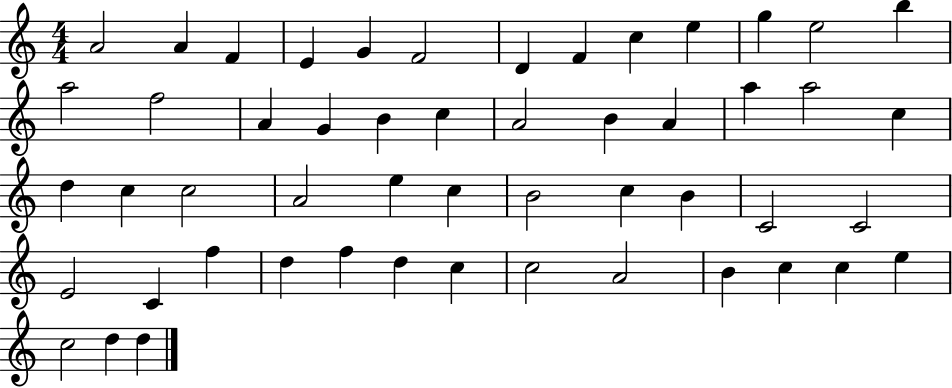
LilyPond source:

{
  \clef treble
  \numericTimeSignature
  \time 4/4
  \key c \major
  a'2 a'4 f'4 | e'4 g'4 f'2 | d'4 f'4 c''4 e''4 | g''4 e''2 b''4 | \break a''2 f''2 | a'4 g'4 b'4 c''4 | a'2 b'4 a'4 | a''4 a''2 c''4 | \break d''4 c''4 c''2 | a'2 e''4 c''4 | b'2 c''4 b'4 | c'2 c'2 | \break e'2 c'4 f''4 | d''4 f''4 d''4 c''4 | c''2 a'2 | b'4 c''4 c''4 e''4 | \break c''2 d''4 d''4 | \bar "|."
}